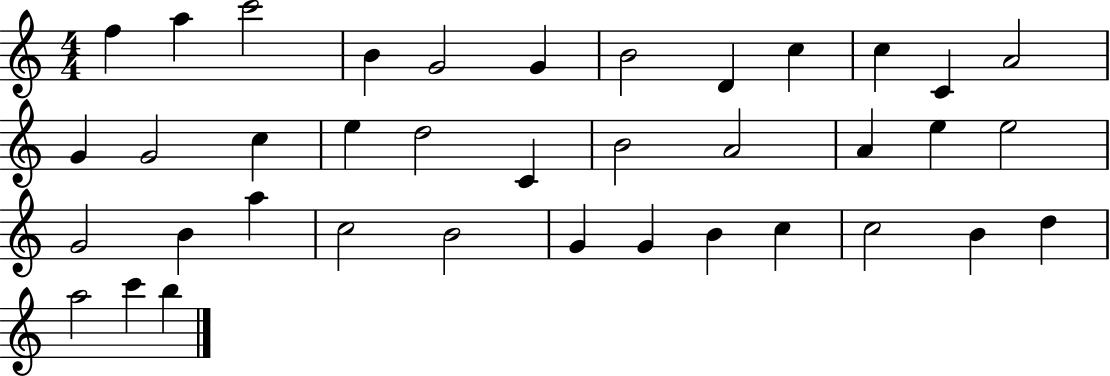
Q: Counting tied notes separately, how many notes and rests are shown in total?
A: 38